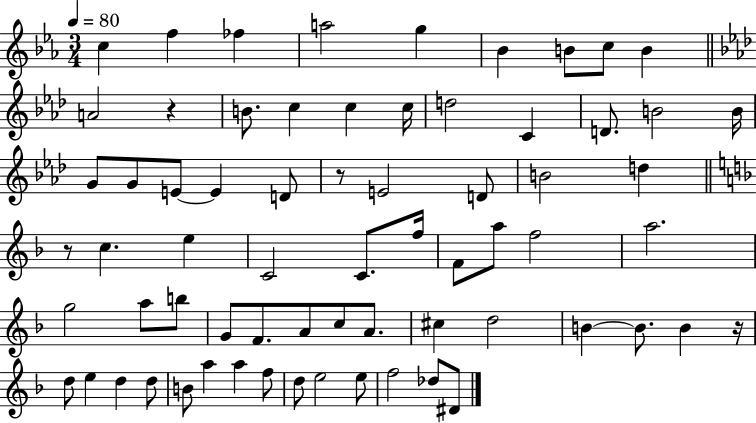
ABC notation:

X:1
T:
M:3/4
L:1/8
Q:1/4=80
K:Eb
c2 f2 _f2 | =a4 g2 | B2 =B c =B2 ||
K:Ab
=A4 z2 | =B3/2 c2 c2 c/2 | =d4 C2 | =D3/2 =B4 =B/2 |
G G =E- =E2 =D | z =E4 =D | =B4 =d2 ||
K:Dm
z c3 e2 | C4 C3/2 f/2 | F a f4 | a6 |
g4 a =b | G F3/2 A c A3/2 | ^c2 d4 | =B2- =B3/2 =B2 z/2 |
d e2 d2 d | =B a2 a2 f | d e4 e | f4 _d ^D |]